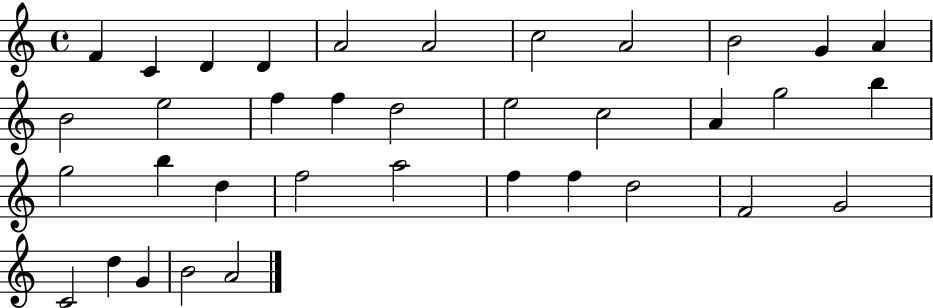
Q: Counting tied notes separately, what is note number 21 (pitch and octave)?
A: B5